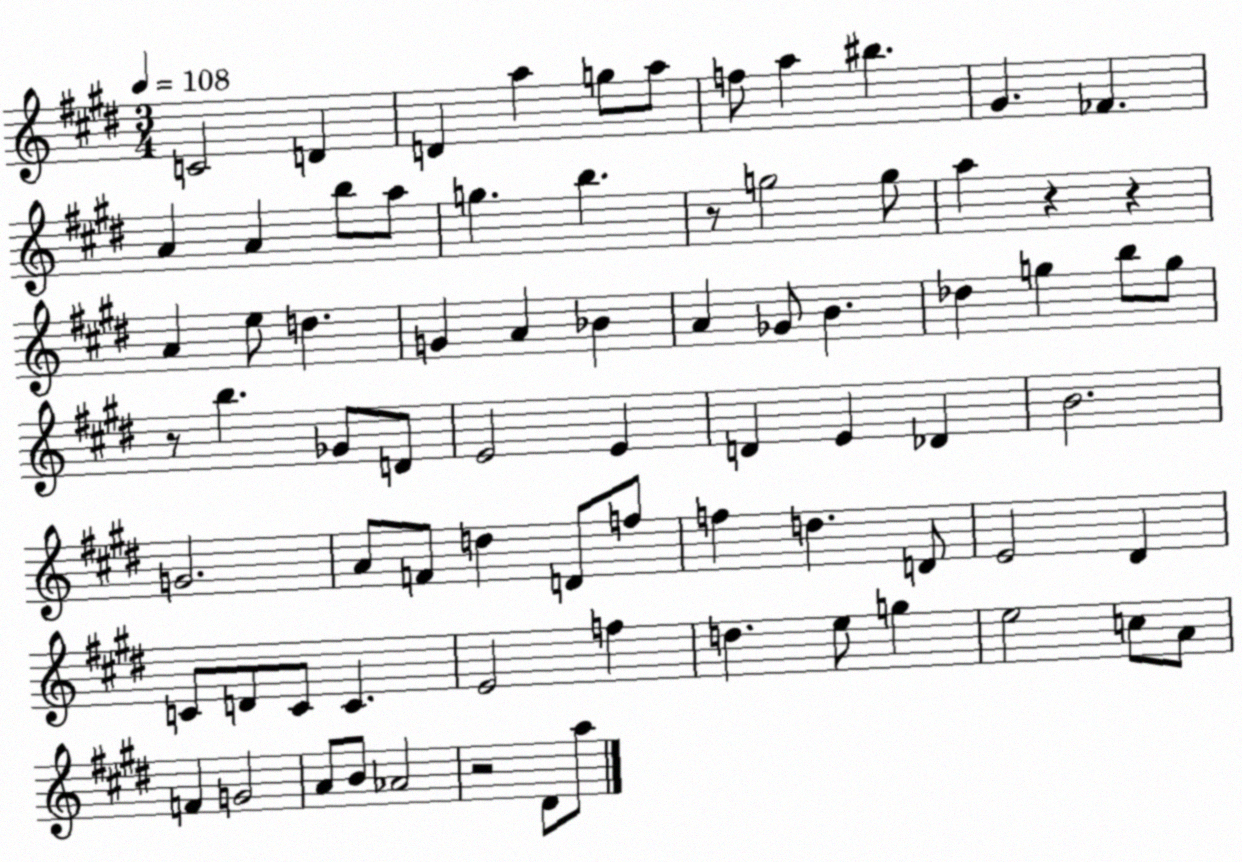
X:1
T:
M:3/4
L:1/8
Q:1/4=108
K:E
=C4 =D2 | =D2 a2 =g a | =f a2 ^b3 | G3 _F3 |
A2 A2 b a | =g3 b3 | z =g4 =g | a2 z2 z2 |
A2 e =d3 | =G2 A2 _B2 | A2 _G B3 | _d2 =g2 b =g |
z b3 _G =D | E4 E2 | =D2 E2 _D2 | B6 |
=G6 | A =F =d2 =D =f | =f2 =d3 =D | E4 D2 |
=C =D =C =C3 | E4 =f2 | =d3 e =g2 | e4 =c A |
=F2 =G4 | A B _A4 | z4 D a |]